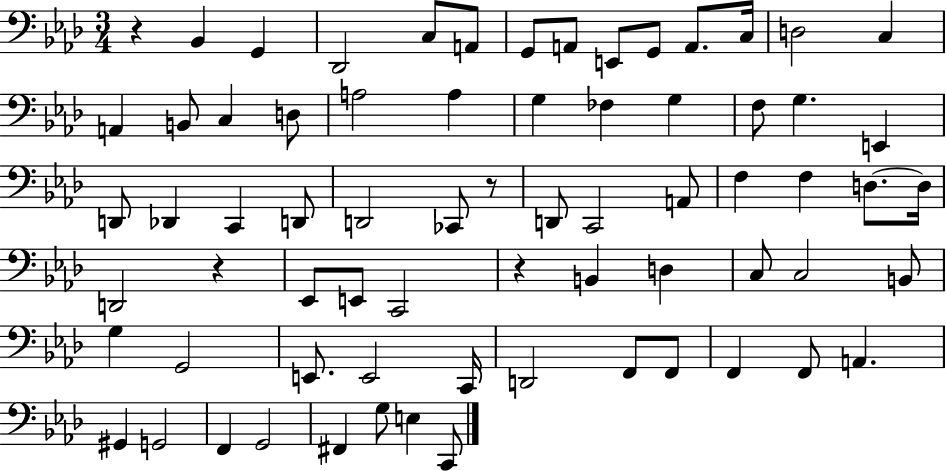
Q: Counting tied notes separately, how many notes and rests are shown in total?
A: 70